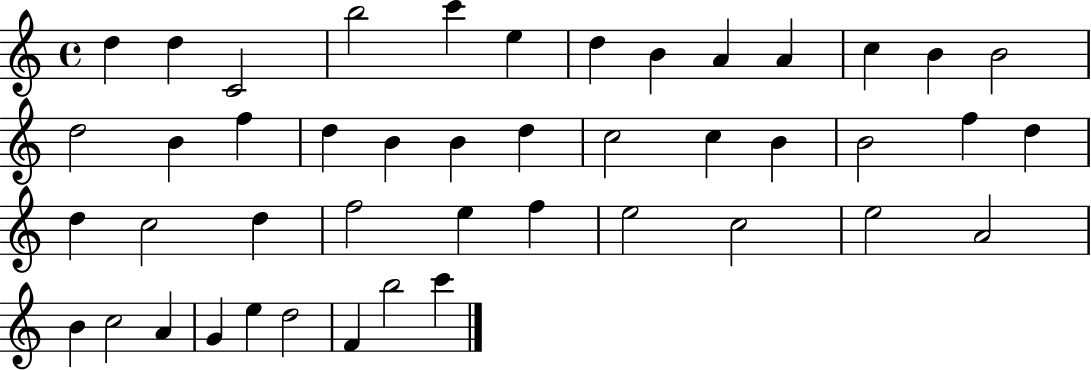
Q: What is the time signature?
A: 4/4